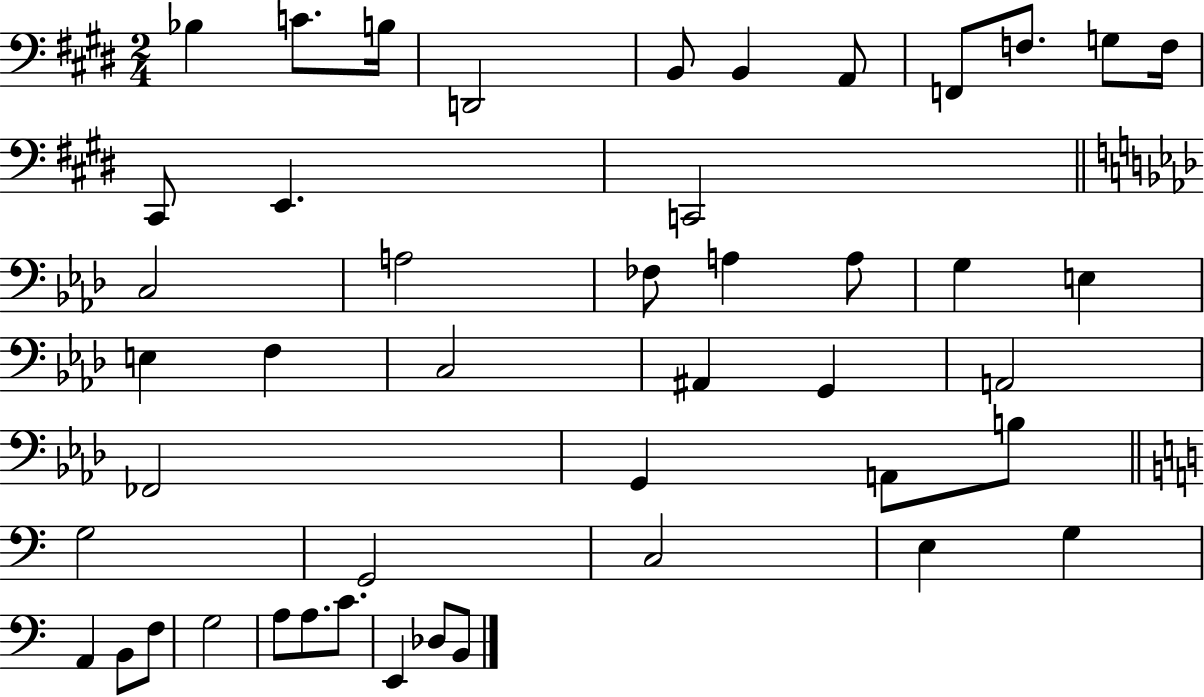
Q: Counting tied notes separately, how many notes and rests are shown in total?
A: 46